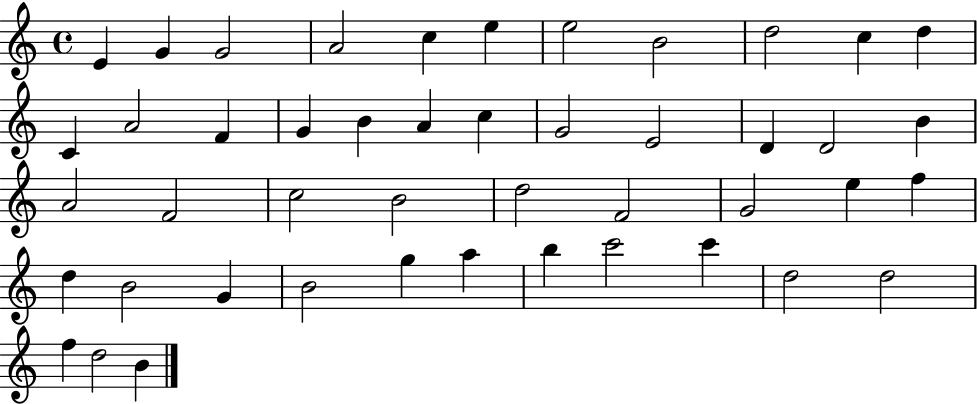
{
  \clef treble
  \time 4/4
  \defaultTimeSignature
  \key c \major
  e'4 g'4 g'2 | a'2 c''4 e''4 | e''2 b'2 | d''2 c''4 d''4 | \break c'4 a'2 f'4 | g'4 b'4 a'4 c''4 | g'2 e'2 | d'4 d'2 b'4 | \break a'2 f'2 | c''2 b'2 | d''2 f'2 | g'2 e''4 f''4 | \break d''4 b'2 g'4 | b'2 g''4 a''4 | b''4 c'''2 c'''4 | d''2 d''2 | \break f''4 d''2 b'4 | \bar "|."
}